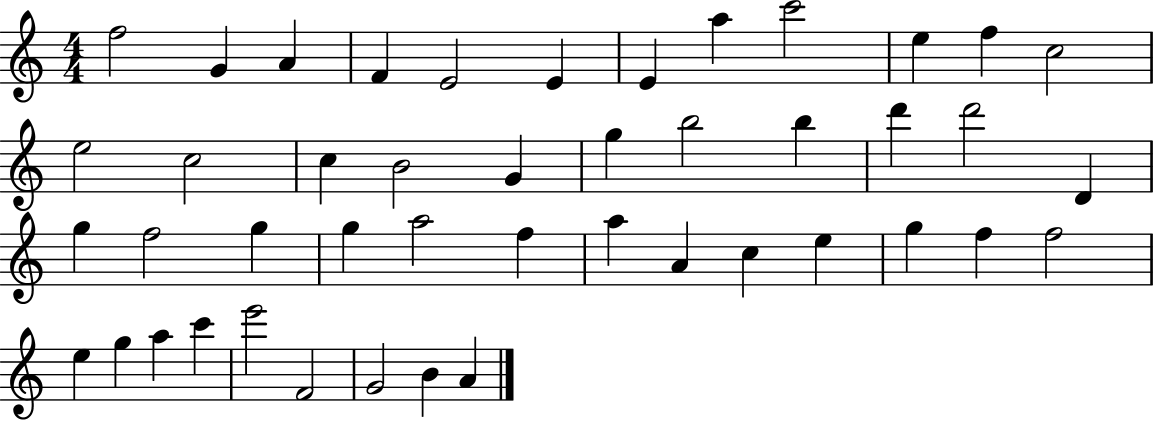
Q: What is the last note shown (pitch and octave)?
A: A4